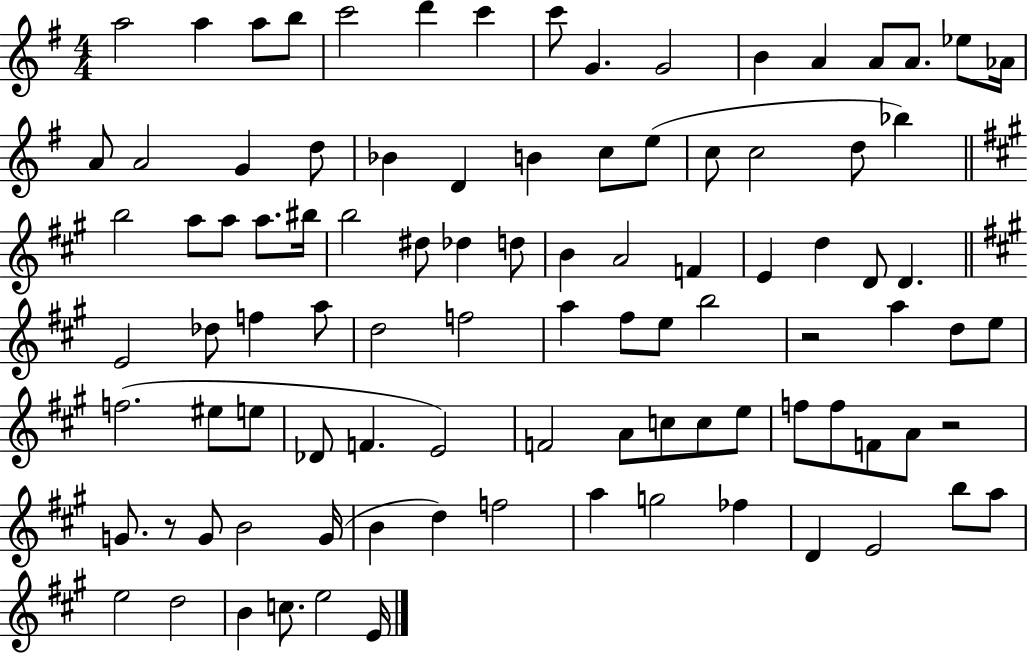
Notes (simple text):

A5/h A5/q A5/e B5/e C6/h D6/q C6/q C6/e G4/q. G4/h B4/q A4/q A4/e A4/e. Eb5/e Ab4/s A4/e A4/h G4/q D5/e Bb4/q D4/q B4/q C5/e E5/e C5/e C5/h D5/e Bb5/q B5/h A5/e A5/e A5/e. B#5/s B5/h D#5/e Db5/q D5/e B4/q A4/h F4/q E4/q D5/q D4/e D4/q. E4/h Db5/e F5/q A5/e D5/h F5/h A5/q F#5/e E5/e B5/h R/h A5/q D5/e E5/e F5/h. E#5/e E5/e Db4/e F4/q. E4/h F4/h A4/e C5/e C5/e E5/e F5/e F5/e F4/e A4/e R/h G4/e. R/e G4/e B4/h G4/s B4/q D5/q F5/h A5/q G5/h Fb5/q D4/q E4/h B5/e A5/e E5/h D5/h B4/q C5/e. E5/h E4/s